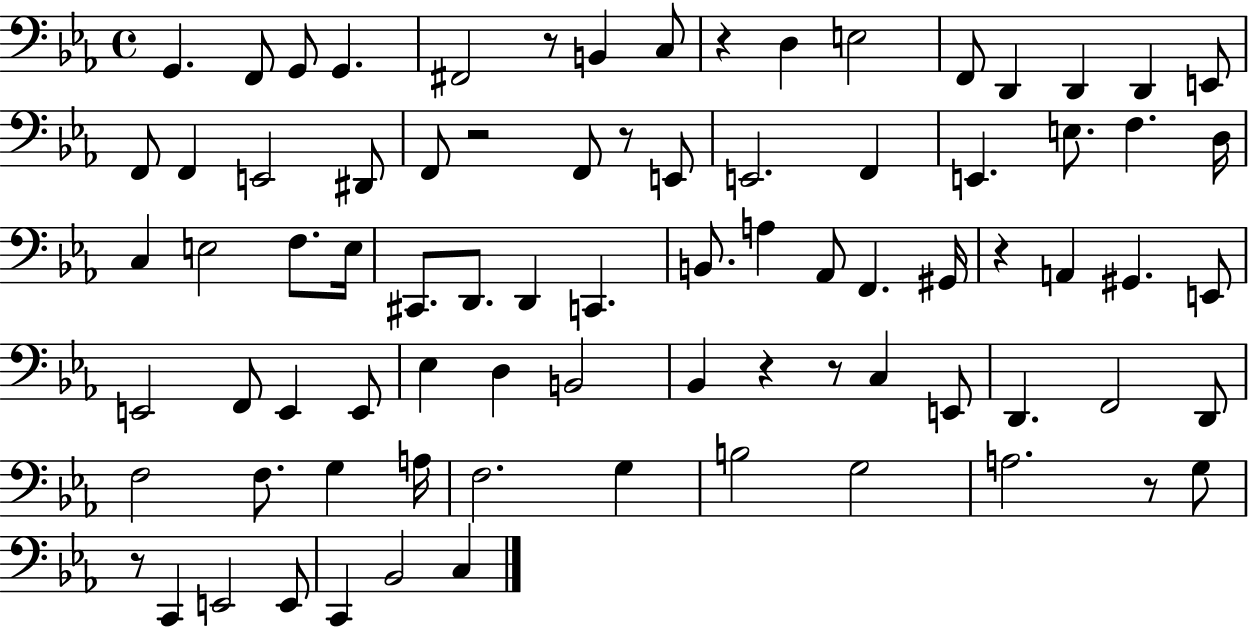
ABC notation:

X:1
T:
M:C
L:1/8
K:Eb clef=bass
G,,3 F,, G,, G,,3 | ^F,,4 z =B,,2 C, | z2 D,2 =E,4 | F,, D,,2 D,,2 D,,2 =E,, |
F,, F,,2 =E,,4 ^D,, | F,, z4 F,, z =E,, | =E,,6 F,,2 | =E,,3 =E,3/2 F,3 D,/2 |
C,2 =E,4 F,3/2 =E,/2 | ^C,,3/2 D,,3/2 D,,2 =C,,3 | =B,,3/2 =A,2 _A,, F,,3 ^G,,/2 | z2 =A,,2 ^G,,3 =E,, |
=E,,4 F,, =E,,2 =E,, | E,2 D,2 =B,,4 | B,,2 z2 z C,2 =E,, | D,,3 F,,4 D,, |
F,4 F,3/2 G,2 =A,/2 | F,6 G,2 | =B,4 G,4 | =A,6 z G, |
z C,,2 =E,,4 =E,, | C,,2 B,,4 C,2 |]